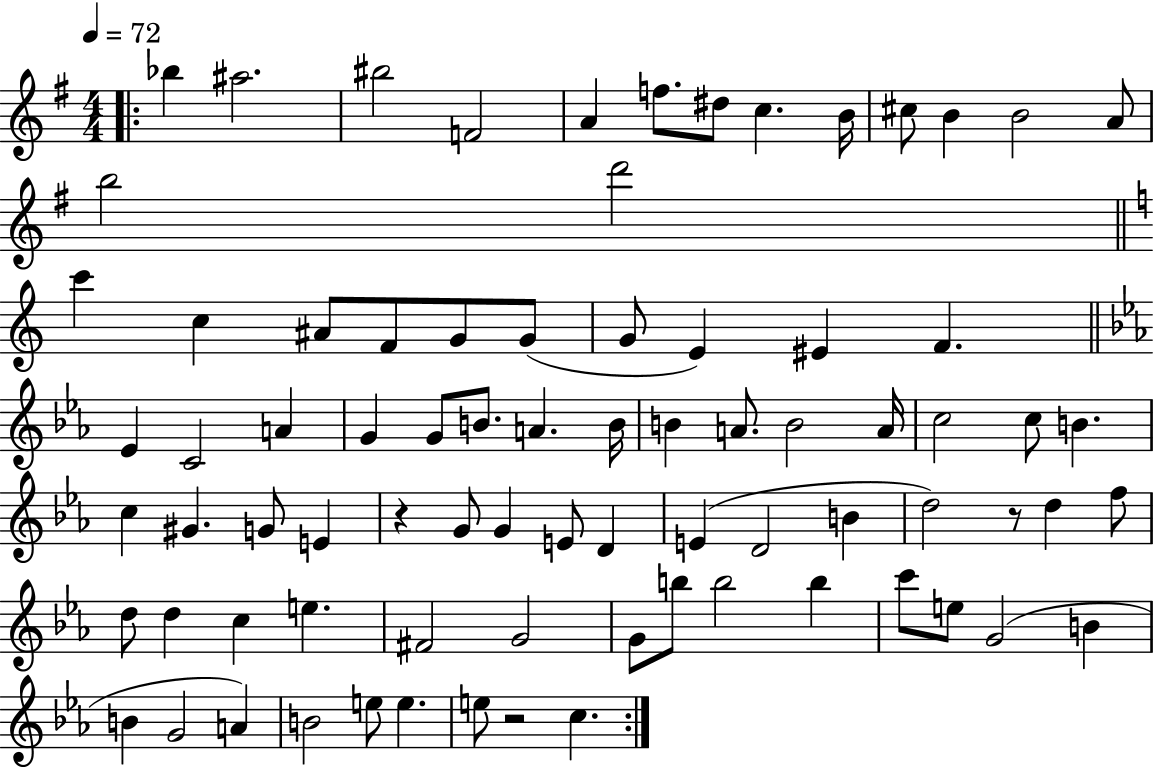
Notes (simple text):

Bb5/q A#5/h. B#5/h F4/h A4/q F5/e. D#5/e C5/q. B4/s C#5/e B4/q B4/h A4/e B5/h D6/h C6/q C5/q A#4/e F4/e G4/e G4/e G4/e E4/q E#4/q F4/q. Eb4/q C4/h A4/q G4/q G4/e B4/e. A4/q. B4/s B4/q A4/e. B4/h A4/s C5/h C5/e B4/q. C5/q G#4/q. G4/e E4/q R/q G4/e G4/q E4/e D4/q E4/q D4/h B4/q D5/h R/e D5/q F5/e D5/e D5/q C5/q E5/q. F#4/h G4/h G4/e B5/e B5/h B5/q C6/e E5/e G4/h B4/q B4/q G4/h A4/q B4/h E5/e E5/q. E5/e R/h C5/q.